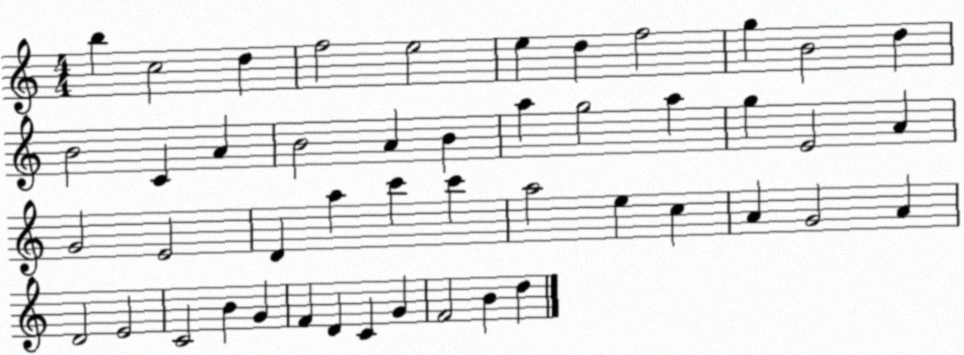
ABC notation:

X:1
T:
M:4/4
L:1/8
K:C
b2 c4 d2 | f4 e4 | e2 d2 f4 | g2 B4 d2 |
B4 C2 A2 | B4 A2 B2 | a2 g4 a2 | g2 E4 A2 |
G4 E4 | D2 a2 c'2 c'2 | a4 e2 c2 | A2 G4 A2 |
D4 E4 | C4 B2 G2 | F2 D2 C2 G2 | F4 B2 d2 |]